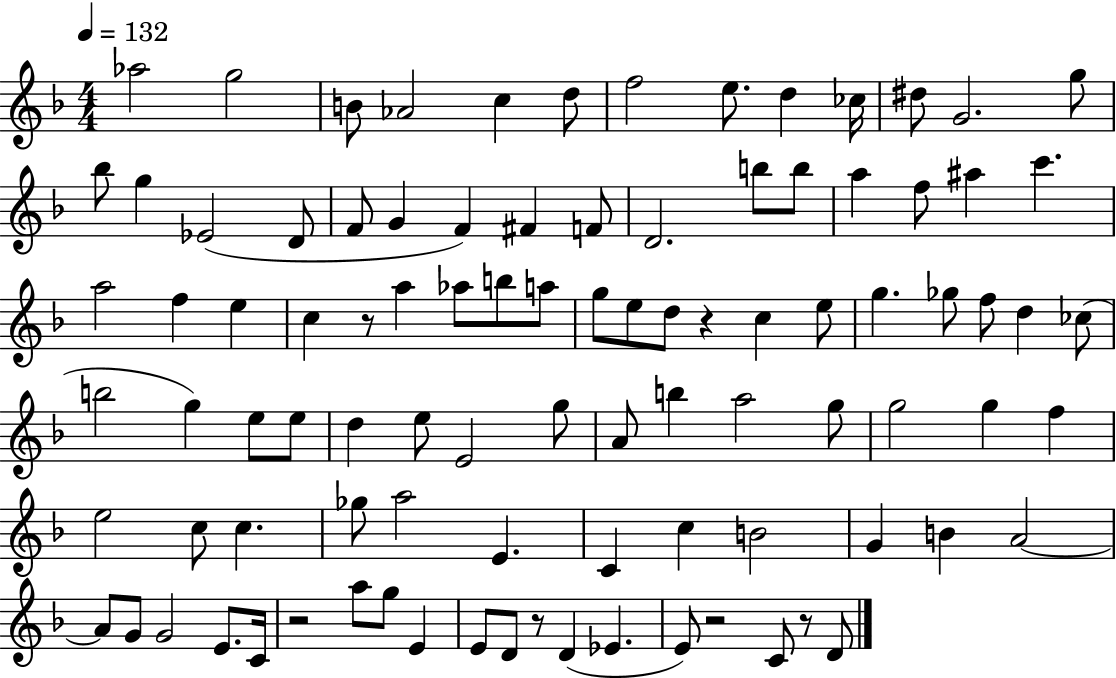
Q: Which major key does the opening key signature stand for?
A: F major